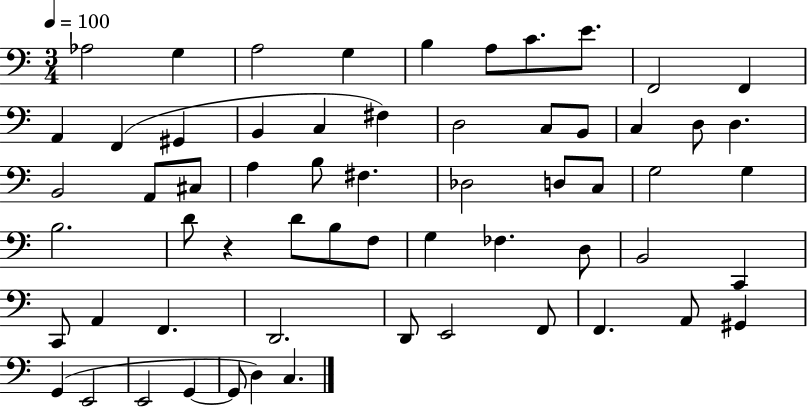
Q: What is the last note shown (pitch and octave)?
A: C3